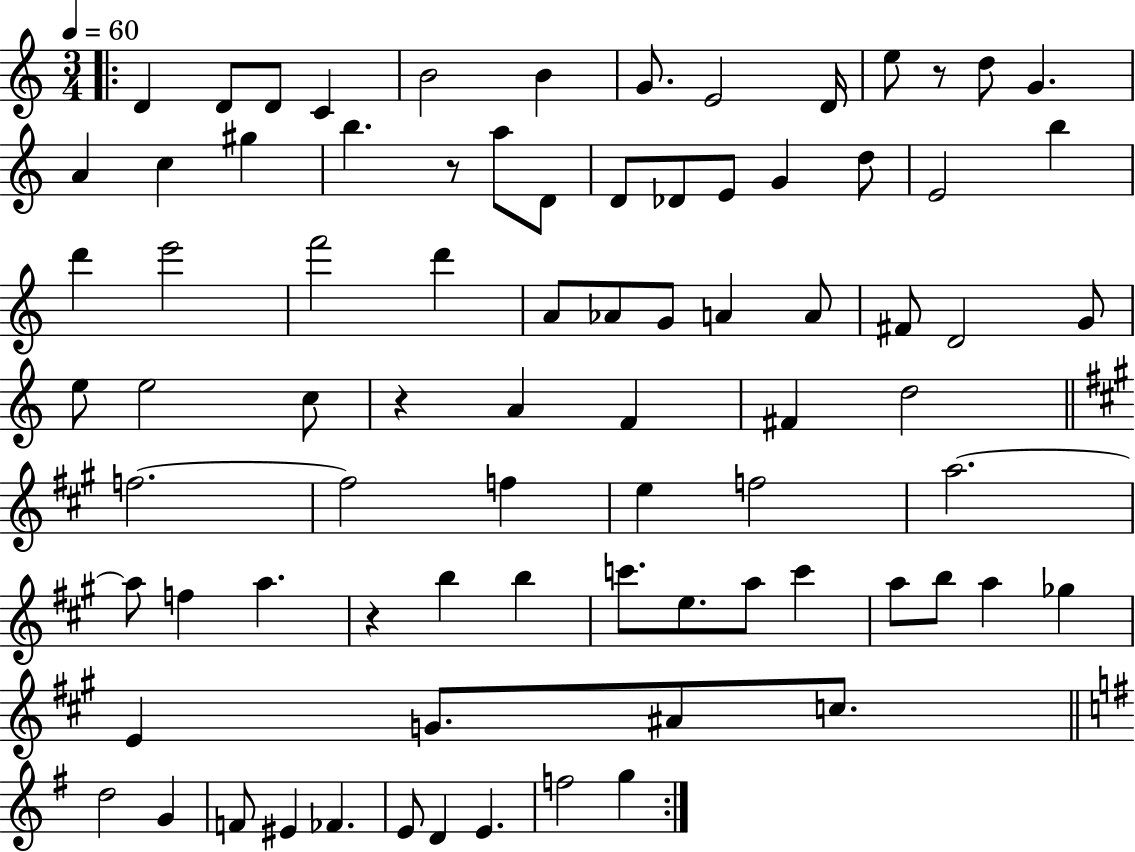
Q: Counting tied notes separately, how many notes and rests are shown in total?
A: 81